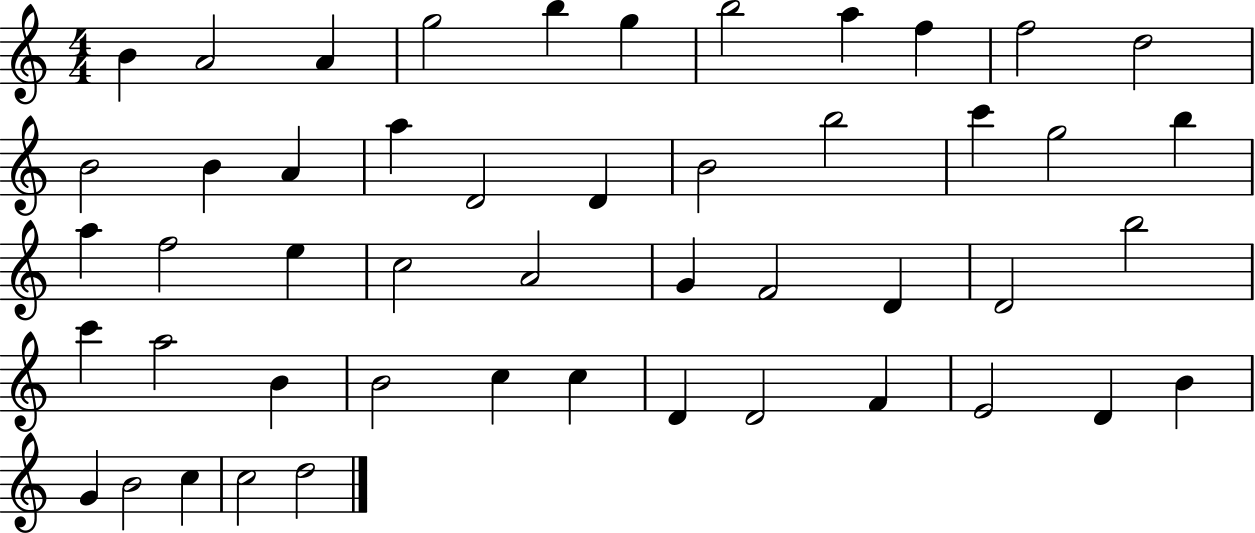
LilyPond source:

{
  \clef treble
  \numericTimeSignature
  \time 4/4
  \key c \major
  b'4 a'2 a'4 | g''2 b''4 g''4 | b''2 a''4 f''4 | f''2 d''2 | \break b'2 b'4 a'4 | a''4 d'2 d'4 | b'2 b''2 | c'''4 g''2 b''4 | \break a''4 f''2 e''4 | c''2 a'2 | g'4 f'2 d'4 | d'2 b''2 | \break c'''4 a''2 b'4 | b'2 c''4 c''4 | d'4 d'2 f'4 | e'2 d'4 b'4 | \break g'4 b'2 c''4 | c''2 d''2 | \bar "|."
}